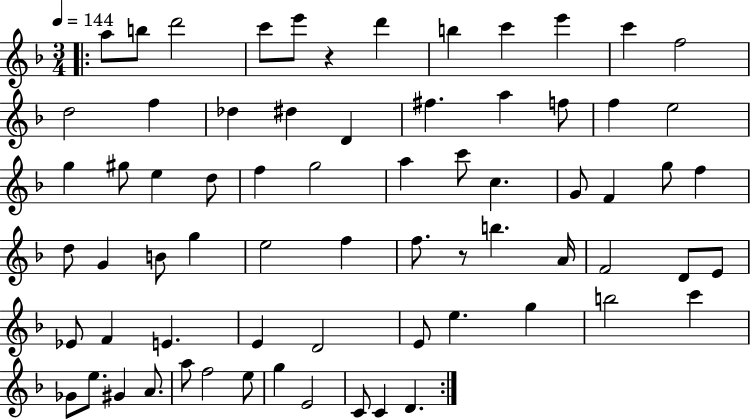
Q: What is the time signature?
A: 3/4